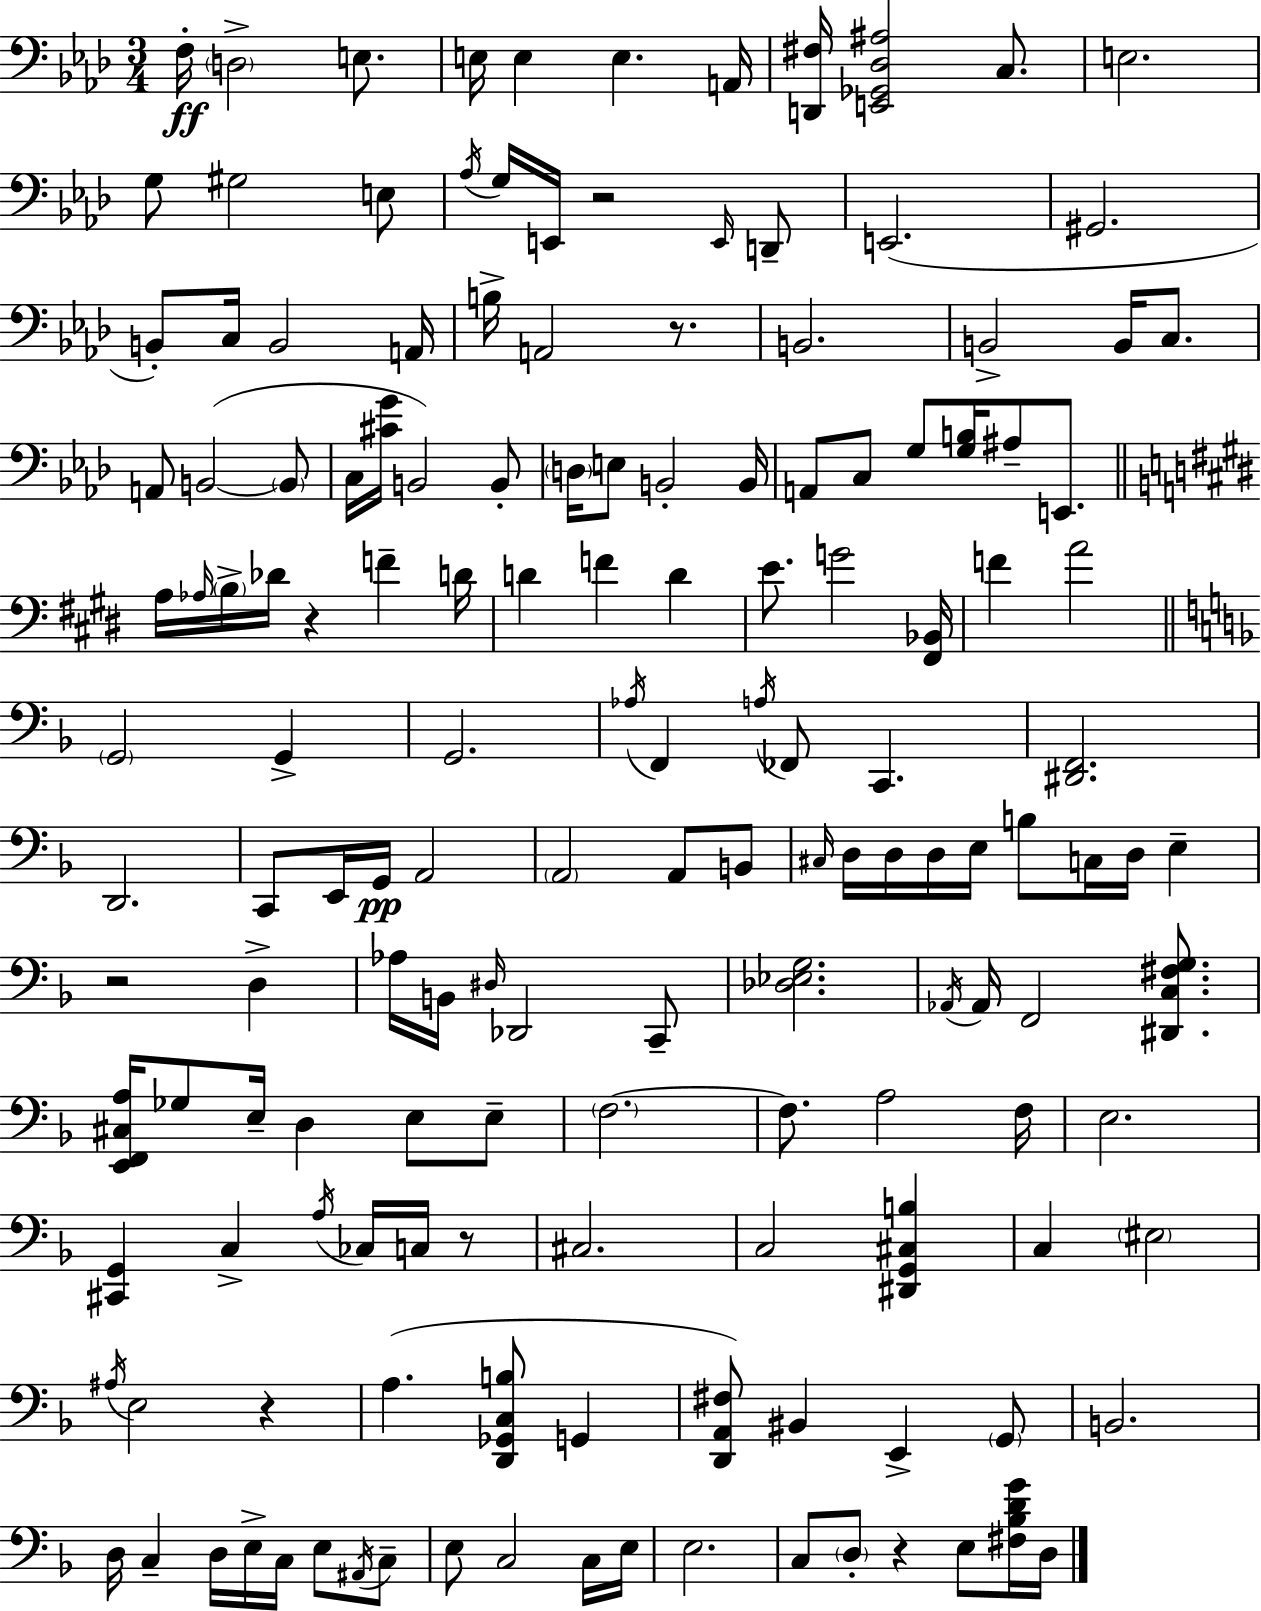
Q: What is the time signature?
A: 3/4